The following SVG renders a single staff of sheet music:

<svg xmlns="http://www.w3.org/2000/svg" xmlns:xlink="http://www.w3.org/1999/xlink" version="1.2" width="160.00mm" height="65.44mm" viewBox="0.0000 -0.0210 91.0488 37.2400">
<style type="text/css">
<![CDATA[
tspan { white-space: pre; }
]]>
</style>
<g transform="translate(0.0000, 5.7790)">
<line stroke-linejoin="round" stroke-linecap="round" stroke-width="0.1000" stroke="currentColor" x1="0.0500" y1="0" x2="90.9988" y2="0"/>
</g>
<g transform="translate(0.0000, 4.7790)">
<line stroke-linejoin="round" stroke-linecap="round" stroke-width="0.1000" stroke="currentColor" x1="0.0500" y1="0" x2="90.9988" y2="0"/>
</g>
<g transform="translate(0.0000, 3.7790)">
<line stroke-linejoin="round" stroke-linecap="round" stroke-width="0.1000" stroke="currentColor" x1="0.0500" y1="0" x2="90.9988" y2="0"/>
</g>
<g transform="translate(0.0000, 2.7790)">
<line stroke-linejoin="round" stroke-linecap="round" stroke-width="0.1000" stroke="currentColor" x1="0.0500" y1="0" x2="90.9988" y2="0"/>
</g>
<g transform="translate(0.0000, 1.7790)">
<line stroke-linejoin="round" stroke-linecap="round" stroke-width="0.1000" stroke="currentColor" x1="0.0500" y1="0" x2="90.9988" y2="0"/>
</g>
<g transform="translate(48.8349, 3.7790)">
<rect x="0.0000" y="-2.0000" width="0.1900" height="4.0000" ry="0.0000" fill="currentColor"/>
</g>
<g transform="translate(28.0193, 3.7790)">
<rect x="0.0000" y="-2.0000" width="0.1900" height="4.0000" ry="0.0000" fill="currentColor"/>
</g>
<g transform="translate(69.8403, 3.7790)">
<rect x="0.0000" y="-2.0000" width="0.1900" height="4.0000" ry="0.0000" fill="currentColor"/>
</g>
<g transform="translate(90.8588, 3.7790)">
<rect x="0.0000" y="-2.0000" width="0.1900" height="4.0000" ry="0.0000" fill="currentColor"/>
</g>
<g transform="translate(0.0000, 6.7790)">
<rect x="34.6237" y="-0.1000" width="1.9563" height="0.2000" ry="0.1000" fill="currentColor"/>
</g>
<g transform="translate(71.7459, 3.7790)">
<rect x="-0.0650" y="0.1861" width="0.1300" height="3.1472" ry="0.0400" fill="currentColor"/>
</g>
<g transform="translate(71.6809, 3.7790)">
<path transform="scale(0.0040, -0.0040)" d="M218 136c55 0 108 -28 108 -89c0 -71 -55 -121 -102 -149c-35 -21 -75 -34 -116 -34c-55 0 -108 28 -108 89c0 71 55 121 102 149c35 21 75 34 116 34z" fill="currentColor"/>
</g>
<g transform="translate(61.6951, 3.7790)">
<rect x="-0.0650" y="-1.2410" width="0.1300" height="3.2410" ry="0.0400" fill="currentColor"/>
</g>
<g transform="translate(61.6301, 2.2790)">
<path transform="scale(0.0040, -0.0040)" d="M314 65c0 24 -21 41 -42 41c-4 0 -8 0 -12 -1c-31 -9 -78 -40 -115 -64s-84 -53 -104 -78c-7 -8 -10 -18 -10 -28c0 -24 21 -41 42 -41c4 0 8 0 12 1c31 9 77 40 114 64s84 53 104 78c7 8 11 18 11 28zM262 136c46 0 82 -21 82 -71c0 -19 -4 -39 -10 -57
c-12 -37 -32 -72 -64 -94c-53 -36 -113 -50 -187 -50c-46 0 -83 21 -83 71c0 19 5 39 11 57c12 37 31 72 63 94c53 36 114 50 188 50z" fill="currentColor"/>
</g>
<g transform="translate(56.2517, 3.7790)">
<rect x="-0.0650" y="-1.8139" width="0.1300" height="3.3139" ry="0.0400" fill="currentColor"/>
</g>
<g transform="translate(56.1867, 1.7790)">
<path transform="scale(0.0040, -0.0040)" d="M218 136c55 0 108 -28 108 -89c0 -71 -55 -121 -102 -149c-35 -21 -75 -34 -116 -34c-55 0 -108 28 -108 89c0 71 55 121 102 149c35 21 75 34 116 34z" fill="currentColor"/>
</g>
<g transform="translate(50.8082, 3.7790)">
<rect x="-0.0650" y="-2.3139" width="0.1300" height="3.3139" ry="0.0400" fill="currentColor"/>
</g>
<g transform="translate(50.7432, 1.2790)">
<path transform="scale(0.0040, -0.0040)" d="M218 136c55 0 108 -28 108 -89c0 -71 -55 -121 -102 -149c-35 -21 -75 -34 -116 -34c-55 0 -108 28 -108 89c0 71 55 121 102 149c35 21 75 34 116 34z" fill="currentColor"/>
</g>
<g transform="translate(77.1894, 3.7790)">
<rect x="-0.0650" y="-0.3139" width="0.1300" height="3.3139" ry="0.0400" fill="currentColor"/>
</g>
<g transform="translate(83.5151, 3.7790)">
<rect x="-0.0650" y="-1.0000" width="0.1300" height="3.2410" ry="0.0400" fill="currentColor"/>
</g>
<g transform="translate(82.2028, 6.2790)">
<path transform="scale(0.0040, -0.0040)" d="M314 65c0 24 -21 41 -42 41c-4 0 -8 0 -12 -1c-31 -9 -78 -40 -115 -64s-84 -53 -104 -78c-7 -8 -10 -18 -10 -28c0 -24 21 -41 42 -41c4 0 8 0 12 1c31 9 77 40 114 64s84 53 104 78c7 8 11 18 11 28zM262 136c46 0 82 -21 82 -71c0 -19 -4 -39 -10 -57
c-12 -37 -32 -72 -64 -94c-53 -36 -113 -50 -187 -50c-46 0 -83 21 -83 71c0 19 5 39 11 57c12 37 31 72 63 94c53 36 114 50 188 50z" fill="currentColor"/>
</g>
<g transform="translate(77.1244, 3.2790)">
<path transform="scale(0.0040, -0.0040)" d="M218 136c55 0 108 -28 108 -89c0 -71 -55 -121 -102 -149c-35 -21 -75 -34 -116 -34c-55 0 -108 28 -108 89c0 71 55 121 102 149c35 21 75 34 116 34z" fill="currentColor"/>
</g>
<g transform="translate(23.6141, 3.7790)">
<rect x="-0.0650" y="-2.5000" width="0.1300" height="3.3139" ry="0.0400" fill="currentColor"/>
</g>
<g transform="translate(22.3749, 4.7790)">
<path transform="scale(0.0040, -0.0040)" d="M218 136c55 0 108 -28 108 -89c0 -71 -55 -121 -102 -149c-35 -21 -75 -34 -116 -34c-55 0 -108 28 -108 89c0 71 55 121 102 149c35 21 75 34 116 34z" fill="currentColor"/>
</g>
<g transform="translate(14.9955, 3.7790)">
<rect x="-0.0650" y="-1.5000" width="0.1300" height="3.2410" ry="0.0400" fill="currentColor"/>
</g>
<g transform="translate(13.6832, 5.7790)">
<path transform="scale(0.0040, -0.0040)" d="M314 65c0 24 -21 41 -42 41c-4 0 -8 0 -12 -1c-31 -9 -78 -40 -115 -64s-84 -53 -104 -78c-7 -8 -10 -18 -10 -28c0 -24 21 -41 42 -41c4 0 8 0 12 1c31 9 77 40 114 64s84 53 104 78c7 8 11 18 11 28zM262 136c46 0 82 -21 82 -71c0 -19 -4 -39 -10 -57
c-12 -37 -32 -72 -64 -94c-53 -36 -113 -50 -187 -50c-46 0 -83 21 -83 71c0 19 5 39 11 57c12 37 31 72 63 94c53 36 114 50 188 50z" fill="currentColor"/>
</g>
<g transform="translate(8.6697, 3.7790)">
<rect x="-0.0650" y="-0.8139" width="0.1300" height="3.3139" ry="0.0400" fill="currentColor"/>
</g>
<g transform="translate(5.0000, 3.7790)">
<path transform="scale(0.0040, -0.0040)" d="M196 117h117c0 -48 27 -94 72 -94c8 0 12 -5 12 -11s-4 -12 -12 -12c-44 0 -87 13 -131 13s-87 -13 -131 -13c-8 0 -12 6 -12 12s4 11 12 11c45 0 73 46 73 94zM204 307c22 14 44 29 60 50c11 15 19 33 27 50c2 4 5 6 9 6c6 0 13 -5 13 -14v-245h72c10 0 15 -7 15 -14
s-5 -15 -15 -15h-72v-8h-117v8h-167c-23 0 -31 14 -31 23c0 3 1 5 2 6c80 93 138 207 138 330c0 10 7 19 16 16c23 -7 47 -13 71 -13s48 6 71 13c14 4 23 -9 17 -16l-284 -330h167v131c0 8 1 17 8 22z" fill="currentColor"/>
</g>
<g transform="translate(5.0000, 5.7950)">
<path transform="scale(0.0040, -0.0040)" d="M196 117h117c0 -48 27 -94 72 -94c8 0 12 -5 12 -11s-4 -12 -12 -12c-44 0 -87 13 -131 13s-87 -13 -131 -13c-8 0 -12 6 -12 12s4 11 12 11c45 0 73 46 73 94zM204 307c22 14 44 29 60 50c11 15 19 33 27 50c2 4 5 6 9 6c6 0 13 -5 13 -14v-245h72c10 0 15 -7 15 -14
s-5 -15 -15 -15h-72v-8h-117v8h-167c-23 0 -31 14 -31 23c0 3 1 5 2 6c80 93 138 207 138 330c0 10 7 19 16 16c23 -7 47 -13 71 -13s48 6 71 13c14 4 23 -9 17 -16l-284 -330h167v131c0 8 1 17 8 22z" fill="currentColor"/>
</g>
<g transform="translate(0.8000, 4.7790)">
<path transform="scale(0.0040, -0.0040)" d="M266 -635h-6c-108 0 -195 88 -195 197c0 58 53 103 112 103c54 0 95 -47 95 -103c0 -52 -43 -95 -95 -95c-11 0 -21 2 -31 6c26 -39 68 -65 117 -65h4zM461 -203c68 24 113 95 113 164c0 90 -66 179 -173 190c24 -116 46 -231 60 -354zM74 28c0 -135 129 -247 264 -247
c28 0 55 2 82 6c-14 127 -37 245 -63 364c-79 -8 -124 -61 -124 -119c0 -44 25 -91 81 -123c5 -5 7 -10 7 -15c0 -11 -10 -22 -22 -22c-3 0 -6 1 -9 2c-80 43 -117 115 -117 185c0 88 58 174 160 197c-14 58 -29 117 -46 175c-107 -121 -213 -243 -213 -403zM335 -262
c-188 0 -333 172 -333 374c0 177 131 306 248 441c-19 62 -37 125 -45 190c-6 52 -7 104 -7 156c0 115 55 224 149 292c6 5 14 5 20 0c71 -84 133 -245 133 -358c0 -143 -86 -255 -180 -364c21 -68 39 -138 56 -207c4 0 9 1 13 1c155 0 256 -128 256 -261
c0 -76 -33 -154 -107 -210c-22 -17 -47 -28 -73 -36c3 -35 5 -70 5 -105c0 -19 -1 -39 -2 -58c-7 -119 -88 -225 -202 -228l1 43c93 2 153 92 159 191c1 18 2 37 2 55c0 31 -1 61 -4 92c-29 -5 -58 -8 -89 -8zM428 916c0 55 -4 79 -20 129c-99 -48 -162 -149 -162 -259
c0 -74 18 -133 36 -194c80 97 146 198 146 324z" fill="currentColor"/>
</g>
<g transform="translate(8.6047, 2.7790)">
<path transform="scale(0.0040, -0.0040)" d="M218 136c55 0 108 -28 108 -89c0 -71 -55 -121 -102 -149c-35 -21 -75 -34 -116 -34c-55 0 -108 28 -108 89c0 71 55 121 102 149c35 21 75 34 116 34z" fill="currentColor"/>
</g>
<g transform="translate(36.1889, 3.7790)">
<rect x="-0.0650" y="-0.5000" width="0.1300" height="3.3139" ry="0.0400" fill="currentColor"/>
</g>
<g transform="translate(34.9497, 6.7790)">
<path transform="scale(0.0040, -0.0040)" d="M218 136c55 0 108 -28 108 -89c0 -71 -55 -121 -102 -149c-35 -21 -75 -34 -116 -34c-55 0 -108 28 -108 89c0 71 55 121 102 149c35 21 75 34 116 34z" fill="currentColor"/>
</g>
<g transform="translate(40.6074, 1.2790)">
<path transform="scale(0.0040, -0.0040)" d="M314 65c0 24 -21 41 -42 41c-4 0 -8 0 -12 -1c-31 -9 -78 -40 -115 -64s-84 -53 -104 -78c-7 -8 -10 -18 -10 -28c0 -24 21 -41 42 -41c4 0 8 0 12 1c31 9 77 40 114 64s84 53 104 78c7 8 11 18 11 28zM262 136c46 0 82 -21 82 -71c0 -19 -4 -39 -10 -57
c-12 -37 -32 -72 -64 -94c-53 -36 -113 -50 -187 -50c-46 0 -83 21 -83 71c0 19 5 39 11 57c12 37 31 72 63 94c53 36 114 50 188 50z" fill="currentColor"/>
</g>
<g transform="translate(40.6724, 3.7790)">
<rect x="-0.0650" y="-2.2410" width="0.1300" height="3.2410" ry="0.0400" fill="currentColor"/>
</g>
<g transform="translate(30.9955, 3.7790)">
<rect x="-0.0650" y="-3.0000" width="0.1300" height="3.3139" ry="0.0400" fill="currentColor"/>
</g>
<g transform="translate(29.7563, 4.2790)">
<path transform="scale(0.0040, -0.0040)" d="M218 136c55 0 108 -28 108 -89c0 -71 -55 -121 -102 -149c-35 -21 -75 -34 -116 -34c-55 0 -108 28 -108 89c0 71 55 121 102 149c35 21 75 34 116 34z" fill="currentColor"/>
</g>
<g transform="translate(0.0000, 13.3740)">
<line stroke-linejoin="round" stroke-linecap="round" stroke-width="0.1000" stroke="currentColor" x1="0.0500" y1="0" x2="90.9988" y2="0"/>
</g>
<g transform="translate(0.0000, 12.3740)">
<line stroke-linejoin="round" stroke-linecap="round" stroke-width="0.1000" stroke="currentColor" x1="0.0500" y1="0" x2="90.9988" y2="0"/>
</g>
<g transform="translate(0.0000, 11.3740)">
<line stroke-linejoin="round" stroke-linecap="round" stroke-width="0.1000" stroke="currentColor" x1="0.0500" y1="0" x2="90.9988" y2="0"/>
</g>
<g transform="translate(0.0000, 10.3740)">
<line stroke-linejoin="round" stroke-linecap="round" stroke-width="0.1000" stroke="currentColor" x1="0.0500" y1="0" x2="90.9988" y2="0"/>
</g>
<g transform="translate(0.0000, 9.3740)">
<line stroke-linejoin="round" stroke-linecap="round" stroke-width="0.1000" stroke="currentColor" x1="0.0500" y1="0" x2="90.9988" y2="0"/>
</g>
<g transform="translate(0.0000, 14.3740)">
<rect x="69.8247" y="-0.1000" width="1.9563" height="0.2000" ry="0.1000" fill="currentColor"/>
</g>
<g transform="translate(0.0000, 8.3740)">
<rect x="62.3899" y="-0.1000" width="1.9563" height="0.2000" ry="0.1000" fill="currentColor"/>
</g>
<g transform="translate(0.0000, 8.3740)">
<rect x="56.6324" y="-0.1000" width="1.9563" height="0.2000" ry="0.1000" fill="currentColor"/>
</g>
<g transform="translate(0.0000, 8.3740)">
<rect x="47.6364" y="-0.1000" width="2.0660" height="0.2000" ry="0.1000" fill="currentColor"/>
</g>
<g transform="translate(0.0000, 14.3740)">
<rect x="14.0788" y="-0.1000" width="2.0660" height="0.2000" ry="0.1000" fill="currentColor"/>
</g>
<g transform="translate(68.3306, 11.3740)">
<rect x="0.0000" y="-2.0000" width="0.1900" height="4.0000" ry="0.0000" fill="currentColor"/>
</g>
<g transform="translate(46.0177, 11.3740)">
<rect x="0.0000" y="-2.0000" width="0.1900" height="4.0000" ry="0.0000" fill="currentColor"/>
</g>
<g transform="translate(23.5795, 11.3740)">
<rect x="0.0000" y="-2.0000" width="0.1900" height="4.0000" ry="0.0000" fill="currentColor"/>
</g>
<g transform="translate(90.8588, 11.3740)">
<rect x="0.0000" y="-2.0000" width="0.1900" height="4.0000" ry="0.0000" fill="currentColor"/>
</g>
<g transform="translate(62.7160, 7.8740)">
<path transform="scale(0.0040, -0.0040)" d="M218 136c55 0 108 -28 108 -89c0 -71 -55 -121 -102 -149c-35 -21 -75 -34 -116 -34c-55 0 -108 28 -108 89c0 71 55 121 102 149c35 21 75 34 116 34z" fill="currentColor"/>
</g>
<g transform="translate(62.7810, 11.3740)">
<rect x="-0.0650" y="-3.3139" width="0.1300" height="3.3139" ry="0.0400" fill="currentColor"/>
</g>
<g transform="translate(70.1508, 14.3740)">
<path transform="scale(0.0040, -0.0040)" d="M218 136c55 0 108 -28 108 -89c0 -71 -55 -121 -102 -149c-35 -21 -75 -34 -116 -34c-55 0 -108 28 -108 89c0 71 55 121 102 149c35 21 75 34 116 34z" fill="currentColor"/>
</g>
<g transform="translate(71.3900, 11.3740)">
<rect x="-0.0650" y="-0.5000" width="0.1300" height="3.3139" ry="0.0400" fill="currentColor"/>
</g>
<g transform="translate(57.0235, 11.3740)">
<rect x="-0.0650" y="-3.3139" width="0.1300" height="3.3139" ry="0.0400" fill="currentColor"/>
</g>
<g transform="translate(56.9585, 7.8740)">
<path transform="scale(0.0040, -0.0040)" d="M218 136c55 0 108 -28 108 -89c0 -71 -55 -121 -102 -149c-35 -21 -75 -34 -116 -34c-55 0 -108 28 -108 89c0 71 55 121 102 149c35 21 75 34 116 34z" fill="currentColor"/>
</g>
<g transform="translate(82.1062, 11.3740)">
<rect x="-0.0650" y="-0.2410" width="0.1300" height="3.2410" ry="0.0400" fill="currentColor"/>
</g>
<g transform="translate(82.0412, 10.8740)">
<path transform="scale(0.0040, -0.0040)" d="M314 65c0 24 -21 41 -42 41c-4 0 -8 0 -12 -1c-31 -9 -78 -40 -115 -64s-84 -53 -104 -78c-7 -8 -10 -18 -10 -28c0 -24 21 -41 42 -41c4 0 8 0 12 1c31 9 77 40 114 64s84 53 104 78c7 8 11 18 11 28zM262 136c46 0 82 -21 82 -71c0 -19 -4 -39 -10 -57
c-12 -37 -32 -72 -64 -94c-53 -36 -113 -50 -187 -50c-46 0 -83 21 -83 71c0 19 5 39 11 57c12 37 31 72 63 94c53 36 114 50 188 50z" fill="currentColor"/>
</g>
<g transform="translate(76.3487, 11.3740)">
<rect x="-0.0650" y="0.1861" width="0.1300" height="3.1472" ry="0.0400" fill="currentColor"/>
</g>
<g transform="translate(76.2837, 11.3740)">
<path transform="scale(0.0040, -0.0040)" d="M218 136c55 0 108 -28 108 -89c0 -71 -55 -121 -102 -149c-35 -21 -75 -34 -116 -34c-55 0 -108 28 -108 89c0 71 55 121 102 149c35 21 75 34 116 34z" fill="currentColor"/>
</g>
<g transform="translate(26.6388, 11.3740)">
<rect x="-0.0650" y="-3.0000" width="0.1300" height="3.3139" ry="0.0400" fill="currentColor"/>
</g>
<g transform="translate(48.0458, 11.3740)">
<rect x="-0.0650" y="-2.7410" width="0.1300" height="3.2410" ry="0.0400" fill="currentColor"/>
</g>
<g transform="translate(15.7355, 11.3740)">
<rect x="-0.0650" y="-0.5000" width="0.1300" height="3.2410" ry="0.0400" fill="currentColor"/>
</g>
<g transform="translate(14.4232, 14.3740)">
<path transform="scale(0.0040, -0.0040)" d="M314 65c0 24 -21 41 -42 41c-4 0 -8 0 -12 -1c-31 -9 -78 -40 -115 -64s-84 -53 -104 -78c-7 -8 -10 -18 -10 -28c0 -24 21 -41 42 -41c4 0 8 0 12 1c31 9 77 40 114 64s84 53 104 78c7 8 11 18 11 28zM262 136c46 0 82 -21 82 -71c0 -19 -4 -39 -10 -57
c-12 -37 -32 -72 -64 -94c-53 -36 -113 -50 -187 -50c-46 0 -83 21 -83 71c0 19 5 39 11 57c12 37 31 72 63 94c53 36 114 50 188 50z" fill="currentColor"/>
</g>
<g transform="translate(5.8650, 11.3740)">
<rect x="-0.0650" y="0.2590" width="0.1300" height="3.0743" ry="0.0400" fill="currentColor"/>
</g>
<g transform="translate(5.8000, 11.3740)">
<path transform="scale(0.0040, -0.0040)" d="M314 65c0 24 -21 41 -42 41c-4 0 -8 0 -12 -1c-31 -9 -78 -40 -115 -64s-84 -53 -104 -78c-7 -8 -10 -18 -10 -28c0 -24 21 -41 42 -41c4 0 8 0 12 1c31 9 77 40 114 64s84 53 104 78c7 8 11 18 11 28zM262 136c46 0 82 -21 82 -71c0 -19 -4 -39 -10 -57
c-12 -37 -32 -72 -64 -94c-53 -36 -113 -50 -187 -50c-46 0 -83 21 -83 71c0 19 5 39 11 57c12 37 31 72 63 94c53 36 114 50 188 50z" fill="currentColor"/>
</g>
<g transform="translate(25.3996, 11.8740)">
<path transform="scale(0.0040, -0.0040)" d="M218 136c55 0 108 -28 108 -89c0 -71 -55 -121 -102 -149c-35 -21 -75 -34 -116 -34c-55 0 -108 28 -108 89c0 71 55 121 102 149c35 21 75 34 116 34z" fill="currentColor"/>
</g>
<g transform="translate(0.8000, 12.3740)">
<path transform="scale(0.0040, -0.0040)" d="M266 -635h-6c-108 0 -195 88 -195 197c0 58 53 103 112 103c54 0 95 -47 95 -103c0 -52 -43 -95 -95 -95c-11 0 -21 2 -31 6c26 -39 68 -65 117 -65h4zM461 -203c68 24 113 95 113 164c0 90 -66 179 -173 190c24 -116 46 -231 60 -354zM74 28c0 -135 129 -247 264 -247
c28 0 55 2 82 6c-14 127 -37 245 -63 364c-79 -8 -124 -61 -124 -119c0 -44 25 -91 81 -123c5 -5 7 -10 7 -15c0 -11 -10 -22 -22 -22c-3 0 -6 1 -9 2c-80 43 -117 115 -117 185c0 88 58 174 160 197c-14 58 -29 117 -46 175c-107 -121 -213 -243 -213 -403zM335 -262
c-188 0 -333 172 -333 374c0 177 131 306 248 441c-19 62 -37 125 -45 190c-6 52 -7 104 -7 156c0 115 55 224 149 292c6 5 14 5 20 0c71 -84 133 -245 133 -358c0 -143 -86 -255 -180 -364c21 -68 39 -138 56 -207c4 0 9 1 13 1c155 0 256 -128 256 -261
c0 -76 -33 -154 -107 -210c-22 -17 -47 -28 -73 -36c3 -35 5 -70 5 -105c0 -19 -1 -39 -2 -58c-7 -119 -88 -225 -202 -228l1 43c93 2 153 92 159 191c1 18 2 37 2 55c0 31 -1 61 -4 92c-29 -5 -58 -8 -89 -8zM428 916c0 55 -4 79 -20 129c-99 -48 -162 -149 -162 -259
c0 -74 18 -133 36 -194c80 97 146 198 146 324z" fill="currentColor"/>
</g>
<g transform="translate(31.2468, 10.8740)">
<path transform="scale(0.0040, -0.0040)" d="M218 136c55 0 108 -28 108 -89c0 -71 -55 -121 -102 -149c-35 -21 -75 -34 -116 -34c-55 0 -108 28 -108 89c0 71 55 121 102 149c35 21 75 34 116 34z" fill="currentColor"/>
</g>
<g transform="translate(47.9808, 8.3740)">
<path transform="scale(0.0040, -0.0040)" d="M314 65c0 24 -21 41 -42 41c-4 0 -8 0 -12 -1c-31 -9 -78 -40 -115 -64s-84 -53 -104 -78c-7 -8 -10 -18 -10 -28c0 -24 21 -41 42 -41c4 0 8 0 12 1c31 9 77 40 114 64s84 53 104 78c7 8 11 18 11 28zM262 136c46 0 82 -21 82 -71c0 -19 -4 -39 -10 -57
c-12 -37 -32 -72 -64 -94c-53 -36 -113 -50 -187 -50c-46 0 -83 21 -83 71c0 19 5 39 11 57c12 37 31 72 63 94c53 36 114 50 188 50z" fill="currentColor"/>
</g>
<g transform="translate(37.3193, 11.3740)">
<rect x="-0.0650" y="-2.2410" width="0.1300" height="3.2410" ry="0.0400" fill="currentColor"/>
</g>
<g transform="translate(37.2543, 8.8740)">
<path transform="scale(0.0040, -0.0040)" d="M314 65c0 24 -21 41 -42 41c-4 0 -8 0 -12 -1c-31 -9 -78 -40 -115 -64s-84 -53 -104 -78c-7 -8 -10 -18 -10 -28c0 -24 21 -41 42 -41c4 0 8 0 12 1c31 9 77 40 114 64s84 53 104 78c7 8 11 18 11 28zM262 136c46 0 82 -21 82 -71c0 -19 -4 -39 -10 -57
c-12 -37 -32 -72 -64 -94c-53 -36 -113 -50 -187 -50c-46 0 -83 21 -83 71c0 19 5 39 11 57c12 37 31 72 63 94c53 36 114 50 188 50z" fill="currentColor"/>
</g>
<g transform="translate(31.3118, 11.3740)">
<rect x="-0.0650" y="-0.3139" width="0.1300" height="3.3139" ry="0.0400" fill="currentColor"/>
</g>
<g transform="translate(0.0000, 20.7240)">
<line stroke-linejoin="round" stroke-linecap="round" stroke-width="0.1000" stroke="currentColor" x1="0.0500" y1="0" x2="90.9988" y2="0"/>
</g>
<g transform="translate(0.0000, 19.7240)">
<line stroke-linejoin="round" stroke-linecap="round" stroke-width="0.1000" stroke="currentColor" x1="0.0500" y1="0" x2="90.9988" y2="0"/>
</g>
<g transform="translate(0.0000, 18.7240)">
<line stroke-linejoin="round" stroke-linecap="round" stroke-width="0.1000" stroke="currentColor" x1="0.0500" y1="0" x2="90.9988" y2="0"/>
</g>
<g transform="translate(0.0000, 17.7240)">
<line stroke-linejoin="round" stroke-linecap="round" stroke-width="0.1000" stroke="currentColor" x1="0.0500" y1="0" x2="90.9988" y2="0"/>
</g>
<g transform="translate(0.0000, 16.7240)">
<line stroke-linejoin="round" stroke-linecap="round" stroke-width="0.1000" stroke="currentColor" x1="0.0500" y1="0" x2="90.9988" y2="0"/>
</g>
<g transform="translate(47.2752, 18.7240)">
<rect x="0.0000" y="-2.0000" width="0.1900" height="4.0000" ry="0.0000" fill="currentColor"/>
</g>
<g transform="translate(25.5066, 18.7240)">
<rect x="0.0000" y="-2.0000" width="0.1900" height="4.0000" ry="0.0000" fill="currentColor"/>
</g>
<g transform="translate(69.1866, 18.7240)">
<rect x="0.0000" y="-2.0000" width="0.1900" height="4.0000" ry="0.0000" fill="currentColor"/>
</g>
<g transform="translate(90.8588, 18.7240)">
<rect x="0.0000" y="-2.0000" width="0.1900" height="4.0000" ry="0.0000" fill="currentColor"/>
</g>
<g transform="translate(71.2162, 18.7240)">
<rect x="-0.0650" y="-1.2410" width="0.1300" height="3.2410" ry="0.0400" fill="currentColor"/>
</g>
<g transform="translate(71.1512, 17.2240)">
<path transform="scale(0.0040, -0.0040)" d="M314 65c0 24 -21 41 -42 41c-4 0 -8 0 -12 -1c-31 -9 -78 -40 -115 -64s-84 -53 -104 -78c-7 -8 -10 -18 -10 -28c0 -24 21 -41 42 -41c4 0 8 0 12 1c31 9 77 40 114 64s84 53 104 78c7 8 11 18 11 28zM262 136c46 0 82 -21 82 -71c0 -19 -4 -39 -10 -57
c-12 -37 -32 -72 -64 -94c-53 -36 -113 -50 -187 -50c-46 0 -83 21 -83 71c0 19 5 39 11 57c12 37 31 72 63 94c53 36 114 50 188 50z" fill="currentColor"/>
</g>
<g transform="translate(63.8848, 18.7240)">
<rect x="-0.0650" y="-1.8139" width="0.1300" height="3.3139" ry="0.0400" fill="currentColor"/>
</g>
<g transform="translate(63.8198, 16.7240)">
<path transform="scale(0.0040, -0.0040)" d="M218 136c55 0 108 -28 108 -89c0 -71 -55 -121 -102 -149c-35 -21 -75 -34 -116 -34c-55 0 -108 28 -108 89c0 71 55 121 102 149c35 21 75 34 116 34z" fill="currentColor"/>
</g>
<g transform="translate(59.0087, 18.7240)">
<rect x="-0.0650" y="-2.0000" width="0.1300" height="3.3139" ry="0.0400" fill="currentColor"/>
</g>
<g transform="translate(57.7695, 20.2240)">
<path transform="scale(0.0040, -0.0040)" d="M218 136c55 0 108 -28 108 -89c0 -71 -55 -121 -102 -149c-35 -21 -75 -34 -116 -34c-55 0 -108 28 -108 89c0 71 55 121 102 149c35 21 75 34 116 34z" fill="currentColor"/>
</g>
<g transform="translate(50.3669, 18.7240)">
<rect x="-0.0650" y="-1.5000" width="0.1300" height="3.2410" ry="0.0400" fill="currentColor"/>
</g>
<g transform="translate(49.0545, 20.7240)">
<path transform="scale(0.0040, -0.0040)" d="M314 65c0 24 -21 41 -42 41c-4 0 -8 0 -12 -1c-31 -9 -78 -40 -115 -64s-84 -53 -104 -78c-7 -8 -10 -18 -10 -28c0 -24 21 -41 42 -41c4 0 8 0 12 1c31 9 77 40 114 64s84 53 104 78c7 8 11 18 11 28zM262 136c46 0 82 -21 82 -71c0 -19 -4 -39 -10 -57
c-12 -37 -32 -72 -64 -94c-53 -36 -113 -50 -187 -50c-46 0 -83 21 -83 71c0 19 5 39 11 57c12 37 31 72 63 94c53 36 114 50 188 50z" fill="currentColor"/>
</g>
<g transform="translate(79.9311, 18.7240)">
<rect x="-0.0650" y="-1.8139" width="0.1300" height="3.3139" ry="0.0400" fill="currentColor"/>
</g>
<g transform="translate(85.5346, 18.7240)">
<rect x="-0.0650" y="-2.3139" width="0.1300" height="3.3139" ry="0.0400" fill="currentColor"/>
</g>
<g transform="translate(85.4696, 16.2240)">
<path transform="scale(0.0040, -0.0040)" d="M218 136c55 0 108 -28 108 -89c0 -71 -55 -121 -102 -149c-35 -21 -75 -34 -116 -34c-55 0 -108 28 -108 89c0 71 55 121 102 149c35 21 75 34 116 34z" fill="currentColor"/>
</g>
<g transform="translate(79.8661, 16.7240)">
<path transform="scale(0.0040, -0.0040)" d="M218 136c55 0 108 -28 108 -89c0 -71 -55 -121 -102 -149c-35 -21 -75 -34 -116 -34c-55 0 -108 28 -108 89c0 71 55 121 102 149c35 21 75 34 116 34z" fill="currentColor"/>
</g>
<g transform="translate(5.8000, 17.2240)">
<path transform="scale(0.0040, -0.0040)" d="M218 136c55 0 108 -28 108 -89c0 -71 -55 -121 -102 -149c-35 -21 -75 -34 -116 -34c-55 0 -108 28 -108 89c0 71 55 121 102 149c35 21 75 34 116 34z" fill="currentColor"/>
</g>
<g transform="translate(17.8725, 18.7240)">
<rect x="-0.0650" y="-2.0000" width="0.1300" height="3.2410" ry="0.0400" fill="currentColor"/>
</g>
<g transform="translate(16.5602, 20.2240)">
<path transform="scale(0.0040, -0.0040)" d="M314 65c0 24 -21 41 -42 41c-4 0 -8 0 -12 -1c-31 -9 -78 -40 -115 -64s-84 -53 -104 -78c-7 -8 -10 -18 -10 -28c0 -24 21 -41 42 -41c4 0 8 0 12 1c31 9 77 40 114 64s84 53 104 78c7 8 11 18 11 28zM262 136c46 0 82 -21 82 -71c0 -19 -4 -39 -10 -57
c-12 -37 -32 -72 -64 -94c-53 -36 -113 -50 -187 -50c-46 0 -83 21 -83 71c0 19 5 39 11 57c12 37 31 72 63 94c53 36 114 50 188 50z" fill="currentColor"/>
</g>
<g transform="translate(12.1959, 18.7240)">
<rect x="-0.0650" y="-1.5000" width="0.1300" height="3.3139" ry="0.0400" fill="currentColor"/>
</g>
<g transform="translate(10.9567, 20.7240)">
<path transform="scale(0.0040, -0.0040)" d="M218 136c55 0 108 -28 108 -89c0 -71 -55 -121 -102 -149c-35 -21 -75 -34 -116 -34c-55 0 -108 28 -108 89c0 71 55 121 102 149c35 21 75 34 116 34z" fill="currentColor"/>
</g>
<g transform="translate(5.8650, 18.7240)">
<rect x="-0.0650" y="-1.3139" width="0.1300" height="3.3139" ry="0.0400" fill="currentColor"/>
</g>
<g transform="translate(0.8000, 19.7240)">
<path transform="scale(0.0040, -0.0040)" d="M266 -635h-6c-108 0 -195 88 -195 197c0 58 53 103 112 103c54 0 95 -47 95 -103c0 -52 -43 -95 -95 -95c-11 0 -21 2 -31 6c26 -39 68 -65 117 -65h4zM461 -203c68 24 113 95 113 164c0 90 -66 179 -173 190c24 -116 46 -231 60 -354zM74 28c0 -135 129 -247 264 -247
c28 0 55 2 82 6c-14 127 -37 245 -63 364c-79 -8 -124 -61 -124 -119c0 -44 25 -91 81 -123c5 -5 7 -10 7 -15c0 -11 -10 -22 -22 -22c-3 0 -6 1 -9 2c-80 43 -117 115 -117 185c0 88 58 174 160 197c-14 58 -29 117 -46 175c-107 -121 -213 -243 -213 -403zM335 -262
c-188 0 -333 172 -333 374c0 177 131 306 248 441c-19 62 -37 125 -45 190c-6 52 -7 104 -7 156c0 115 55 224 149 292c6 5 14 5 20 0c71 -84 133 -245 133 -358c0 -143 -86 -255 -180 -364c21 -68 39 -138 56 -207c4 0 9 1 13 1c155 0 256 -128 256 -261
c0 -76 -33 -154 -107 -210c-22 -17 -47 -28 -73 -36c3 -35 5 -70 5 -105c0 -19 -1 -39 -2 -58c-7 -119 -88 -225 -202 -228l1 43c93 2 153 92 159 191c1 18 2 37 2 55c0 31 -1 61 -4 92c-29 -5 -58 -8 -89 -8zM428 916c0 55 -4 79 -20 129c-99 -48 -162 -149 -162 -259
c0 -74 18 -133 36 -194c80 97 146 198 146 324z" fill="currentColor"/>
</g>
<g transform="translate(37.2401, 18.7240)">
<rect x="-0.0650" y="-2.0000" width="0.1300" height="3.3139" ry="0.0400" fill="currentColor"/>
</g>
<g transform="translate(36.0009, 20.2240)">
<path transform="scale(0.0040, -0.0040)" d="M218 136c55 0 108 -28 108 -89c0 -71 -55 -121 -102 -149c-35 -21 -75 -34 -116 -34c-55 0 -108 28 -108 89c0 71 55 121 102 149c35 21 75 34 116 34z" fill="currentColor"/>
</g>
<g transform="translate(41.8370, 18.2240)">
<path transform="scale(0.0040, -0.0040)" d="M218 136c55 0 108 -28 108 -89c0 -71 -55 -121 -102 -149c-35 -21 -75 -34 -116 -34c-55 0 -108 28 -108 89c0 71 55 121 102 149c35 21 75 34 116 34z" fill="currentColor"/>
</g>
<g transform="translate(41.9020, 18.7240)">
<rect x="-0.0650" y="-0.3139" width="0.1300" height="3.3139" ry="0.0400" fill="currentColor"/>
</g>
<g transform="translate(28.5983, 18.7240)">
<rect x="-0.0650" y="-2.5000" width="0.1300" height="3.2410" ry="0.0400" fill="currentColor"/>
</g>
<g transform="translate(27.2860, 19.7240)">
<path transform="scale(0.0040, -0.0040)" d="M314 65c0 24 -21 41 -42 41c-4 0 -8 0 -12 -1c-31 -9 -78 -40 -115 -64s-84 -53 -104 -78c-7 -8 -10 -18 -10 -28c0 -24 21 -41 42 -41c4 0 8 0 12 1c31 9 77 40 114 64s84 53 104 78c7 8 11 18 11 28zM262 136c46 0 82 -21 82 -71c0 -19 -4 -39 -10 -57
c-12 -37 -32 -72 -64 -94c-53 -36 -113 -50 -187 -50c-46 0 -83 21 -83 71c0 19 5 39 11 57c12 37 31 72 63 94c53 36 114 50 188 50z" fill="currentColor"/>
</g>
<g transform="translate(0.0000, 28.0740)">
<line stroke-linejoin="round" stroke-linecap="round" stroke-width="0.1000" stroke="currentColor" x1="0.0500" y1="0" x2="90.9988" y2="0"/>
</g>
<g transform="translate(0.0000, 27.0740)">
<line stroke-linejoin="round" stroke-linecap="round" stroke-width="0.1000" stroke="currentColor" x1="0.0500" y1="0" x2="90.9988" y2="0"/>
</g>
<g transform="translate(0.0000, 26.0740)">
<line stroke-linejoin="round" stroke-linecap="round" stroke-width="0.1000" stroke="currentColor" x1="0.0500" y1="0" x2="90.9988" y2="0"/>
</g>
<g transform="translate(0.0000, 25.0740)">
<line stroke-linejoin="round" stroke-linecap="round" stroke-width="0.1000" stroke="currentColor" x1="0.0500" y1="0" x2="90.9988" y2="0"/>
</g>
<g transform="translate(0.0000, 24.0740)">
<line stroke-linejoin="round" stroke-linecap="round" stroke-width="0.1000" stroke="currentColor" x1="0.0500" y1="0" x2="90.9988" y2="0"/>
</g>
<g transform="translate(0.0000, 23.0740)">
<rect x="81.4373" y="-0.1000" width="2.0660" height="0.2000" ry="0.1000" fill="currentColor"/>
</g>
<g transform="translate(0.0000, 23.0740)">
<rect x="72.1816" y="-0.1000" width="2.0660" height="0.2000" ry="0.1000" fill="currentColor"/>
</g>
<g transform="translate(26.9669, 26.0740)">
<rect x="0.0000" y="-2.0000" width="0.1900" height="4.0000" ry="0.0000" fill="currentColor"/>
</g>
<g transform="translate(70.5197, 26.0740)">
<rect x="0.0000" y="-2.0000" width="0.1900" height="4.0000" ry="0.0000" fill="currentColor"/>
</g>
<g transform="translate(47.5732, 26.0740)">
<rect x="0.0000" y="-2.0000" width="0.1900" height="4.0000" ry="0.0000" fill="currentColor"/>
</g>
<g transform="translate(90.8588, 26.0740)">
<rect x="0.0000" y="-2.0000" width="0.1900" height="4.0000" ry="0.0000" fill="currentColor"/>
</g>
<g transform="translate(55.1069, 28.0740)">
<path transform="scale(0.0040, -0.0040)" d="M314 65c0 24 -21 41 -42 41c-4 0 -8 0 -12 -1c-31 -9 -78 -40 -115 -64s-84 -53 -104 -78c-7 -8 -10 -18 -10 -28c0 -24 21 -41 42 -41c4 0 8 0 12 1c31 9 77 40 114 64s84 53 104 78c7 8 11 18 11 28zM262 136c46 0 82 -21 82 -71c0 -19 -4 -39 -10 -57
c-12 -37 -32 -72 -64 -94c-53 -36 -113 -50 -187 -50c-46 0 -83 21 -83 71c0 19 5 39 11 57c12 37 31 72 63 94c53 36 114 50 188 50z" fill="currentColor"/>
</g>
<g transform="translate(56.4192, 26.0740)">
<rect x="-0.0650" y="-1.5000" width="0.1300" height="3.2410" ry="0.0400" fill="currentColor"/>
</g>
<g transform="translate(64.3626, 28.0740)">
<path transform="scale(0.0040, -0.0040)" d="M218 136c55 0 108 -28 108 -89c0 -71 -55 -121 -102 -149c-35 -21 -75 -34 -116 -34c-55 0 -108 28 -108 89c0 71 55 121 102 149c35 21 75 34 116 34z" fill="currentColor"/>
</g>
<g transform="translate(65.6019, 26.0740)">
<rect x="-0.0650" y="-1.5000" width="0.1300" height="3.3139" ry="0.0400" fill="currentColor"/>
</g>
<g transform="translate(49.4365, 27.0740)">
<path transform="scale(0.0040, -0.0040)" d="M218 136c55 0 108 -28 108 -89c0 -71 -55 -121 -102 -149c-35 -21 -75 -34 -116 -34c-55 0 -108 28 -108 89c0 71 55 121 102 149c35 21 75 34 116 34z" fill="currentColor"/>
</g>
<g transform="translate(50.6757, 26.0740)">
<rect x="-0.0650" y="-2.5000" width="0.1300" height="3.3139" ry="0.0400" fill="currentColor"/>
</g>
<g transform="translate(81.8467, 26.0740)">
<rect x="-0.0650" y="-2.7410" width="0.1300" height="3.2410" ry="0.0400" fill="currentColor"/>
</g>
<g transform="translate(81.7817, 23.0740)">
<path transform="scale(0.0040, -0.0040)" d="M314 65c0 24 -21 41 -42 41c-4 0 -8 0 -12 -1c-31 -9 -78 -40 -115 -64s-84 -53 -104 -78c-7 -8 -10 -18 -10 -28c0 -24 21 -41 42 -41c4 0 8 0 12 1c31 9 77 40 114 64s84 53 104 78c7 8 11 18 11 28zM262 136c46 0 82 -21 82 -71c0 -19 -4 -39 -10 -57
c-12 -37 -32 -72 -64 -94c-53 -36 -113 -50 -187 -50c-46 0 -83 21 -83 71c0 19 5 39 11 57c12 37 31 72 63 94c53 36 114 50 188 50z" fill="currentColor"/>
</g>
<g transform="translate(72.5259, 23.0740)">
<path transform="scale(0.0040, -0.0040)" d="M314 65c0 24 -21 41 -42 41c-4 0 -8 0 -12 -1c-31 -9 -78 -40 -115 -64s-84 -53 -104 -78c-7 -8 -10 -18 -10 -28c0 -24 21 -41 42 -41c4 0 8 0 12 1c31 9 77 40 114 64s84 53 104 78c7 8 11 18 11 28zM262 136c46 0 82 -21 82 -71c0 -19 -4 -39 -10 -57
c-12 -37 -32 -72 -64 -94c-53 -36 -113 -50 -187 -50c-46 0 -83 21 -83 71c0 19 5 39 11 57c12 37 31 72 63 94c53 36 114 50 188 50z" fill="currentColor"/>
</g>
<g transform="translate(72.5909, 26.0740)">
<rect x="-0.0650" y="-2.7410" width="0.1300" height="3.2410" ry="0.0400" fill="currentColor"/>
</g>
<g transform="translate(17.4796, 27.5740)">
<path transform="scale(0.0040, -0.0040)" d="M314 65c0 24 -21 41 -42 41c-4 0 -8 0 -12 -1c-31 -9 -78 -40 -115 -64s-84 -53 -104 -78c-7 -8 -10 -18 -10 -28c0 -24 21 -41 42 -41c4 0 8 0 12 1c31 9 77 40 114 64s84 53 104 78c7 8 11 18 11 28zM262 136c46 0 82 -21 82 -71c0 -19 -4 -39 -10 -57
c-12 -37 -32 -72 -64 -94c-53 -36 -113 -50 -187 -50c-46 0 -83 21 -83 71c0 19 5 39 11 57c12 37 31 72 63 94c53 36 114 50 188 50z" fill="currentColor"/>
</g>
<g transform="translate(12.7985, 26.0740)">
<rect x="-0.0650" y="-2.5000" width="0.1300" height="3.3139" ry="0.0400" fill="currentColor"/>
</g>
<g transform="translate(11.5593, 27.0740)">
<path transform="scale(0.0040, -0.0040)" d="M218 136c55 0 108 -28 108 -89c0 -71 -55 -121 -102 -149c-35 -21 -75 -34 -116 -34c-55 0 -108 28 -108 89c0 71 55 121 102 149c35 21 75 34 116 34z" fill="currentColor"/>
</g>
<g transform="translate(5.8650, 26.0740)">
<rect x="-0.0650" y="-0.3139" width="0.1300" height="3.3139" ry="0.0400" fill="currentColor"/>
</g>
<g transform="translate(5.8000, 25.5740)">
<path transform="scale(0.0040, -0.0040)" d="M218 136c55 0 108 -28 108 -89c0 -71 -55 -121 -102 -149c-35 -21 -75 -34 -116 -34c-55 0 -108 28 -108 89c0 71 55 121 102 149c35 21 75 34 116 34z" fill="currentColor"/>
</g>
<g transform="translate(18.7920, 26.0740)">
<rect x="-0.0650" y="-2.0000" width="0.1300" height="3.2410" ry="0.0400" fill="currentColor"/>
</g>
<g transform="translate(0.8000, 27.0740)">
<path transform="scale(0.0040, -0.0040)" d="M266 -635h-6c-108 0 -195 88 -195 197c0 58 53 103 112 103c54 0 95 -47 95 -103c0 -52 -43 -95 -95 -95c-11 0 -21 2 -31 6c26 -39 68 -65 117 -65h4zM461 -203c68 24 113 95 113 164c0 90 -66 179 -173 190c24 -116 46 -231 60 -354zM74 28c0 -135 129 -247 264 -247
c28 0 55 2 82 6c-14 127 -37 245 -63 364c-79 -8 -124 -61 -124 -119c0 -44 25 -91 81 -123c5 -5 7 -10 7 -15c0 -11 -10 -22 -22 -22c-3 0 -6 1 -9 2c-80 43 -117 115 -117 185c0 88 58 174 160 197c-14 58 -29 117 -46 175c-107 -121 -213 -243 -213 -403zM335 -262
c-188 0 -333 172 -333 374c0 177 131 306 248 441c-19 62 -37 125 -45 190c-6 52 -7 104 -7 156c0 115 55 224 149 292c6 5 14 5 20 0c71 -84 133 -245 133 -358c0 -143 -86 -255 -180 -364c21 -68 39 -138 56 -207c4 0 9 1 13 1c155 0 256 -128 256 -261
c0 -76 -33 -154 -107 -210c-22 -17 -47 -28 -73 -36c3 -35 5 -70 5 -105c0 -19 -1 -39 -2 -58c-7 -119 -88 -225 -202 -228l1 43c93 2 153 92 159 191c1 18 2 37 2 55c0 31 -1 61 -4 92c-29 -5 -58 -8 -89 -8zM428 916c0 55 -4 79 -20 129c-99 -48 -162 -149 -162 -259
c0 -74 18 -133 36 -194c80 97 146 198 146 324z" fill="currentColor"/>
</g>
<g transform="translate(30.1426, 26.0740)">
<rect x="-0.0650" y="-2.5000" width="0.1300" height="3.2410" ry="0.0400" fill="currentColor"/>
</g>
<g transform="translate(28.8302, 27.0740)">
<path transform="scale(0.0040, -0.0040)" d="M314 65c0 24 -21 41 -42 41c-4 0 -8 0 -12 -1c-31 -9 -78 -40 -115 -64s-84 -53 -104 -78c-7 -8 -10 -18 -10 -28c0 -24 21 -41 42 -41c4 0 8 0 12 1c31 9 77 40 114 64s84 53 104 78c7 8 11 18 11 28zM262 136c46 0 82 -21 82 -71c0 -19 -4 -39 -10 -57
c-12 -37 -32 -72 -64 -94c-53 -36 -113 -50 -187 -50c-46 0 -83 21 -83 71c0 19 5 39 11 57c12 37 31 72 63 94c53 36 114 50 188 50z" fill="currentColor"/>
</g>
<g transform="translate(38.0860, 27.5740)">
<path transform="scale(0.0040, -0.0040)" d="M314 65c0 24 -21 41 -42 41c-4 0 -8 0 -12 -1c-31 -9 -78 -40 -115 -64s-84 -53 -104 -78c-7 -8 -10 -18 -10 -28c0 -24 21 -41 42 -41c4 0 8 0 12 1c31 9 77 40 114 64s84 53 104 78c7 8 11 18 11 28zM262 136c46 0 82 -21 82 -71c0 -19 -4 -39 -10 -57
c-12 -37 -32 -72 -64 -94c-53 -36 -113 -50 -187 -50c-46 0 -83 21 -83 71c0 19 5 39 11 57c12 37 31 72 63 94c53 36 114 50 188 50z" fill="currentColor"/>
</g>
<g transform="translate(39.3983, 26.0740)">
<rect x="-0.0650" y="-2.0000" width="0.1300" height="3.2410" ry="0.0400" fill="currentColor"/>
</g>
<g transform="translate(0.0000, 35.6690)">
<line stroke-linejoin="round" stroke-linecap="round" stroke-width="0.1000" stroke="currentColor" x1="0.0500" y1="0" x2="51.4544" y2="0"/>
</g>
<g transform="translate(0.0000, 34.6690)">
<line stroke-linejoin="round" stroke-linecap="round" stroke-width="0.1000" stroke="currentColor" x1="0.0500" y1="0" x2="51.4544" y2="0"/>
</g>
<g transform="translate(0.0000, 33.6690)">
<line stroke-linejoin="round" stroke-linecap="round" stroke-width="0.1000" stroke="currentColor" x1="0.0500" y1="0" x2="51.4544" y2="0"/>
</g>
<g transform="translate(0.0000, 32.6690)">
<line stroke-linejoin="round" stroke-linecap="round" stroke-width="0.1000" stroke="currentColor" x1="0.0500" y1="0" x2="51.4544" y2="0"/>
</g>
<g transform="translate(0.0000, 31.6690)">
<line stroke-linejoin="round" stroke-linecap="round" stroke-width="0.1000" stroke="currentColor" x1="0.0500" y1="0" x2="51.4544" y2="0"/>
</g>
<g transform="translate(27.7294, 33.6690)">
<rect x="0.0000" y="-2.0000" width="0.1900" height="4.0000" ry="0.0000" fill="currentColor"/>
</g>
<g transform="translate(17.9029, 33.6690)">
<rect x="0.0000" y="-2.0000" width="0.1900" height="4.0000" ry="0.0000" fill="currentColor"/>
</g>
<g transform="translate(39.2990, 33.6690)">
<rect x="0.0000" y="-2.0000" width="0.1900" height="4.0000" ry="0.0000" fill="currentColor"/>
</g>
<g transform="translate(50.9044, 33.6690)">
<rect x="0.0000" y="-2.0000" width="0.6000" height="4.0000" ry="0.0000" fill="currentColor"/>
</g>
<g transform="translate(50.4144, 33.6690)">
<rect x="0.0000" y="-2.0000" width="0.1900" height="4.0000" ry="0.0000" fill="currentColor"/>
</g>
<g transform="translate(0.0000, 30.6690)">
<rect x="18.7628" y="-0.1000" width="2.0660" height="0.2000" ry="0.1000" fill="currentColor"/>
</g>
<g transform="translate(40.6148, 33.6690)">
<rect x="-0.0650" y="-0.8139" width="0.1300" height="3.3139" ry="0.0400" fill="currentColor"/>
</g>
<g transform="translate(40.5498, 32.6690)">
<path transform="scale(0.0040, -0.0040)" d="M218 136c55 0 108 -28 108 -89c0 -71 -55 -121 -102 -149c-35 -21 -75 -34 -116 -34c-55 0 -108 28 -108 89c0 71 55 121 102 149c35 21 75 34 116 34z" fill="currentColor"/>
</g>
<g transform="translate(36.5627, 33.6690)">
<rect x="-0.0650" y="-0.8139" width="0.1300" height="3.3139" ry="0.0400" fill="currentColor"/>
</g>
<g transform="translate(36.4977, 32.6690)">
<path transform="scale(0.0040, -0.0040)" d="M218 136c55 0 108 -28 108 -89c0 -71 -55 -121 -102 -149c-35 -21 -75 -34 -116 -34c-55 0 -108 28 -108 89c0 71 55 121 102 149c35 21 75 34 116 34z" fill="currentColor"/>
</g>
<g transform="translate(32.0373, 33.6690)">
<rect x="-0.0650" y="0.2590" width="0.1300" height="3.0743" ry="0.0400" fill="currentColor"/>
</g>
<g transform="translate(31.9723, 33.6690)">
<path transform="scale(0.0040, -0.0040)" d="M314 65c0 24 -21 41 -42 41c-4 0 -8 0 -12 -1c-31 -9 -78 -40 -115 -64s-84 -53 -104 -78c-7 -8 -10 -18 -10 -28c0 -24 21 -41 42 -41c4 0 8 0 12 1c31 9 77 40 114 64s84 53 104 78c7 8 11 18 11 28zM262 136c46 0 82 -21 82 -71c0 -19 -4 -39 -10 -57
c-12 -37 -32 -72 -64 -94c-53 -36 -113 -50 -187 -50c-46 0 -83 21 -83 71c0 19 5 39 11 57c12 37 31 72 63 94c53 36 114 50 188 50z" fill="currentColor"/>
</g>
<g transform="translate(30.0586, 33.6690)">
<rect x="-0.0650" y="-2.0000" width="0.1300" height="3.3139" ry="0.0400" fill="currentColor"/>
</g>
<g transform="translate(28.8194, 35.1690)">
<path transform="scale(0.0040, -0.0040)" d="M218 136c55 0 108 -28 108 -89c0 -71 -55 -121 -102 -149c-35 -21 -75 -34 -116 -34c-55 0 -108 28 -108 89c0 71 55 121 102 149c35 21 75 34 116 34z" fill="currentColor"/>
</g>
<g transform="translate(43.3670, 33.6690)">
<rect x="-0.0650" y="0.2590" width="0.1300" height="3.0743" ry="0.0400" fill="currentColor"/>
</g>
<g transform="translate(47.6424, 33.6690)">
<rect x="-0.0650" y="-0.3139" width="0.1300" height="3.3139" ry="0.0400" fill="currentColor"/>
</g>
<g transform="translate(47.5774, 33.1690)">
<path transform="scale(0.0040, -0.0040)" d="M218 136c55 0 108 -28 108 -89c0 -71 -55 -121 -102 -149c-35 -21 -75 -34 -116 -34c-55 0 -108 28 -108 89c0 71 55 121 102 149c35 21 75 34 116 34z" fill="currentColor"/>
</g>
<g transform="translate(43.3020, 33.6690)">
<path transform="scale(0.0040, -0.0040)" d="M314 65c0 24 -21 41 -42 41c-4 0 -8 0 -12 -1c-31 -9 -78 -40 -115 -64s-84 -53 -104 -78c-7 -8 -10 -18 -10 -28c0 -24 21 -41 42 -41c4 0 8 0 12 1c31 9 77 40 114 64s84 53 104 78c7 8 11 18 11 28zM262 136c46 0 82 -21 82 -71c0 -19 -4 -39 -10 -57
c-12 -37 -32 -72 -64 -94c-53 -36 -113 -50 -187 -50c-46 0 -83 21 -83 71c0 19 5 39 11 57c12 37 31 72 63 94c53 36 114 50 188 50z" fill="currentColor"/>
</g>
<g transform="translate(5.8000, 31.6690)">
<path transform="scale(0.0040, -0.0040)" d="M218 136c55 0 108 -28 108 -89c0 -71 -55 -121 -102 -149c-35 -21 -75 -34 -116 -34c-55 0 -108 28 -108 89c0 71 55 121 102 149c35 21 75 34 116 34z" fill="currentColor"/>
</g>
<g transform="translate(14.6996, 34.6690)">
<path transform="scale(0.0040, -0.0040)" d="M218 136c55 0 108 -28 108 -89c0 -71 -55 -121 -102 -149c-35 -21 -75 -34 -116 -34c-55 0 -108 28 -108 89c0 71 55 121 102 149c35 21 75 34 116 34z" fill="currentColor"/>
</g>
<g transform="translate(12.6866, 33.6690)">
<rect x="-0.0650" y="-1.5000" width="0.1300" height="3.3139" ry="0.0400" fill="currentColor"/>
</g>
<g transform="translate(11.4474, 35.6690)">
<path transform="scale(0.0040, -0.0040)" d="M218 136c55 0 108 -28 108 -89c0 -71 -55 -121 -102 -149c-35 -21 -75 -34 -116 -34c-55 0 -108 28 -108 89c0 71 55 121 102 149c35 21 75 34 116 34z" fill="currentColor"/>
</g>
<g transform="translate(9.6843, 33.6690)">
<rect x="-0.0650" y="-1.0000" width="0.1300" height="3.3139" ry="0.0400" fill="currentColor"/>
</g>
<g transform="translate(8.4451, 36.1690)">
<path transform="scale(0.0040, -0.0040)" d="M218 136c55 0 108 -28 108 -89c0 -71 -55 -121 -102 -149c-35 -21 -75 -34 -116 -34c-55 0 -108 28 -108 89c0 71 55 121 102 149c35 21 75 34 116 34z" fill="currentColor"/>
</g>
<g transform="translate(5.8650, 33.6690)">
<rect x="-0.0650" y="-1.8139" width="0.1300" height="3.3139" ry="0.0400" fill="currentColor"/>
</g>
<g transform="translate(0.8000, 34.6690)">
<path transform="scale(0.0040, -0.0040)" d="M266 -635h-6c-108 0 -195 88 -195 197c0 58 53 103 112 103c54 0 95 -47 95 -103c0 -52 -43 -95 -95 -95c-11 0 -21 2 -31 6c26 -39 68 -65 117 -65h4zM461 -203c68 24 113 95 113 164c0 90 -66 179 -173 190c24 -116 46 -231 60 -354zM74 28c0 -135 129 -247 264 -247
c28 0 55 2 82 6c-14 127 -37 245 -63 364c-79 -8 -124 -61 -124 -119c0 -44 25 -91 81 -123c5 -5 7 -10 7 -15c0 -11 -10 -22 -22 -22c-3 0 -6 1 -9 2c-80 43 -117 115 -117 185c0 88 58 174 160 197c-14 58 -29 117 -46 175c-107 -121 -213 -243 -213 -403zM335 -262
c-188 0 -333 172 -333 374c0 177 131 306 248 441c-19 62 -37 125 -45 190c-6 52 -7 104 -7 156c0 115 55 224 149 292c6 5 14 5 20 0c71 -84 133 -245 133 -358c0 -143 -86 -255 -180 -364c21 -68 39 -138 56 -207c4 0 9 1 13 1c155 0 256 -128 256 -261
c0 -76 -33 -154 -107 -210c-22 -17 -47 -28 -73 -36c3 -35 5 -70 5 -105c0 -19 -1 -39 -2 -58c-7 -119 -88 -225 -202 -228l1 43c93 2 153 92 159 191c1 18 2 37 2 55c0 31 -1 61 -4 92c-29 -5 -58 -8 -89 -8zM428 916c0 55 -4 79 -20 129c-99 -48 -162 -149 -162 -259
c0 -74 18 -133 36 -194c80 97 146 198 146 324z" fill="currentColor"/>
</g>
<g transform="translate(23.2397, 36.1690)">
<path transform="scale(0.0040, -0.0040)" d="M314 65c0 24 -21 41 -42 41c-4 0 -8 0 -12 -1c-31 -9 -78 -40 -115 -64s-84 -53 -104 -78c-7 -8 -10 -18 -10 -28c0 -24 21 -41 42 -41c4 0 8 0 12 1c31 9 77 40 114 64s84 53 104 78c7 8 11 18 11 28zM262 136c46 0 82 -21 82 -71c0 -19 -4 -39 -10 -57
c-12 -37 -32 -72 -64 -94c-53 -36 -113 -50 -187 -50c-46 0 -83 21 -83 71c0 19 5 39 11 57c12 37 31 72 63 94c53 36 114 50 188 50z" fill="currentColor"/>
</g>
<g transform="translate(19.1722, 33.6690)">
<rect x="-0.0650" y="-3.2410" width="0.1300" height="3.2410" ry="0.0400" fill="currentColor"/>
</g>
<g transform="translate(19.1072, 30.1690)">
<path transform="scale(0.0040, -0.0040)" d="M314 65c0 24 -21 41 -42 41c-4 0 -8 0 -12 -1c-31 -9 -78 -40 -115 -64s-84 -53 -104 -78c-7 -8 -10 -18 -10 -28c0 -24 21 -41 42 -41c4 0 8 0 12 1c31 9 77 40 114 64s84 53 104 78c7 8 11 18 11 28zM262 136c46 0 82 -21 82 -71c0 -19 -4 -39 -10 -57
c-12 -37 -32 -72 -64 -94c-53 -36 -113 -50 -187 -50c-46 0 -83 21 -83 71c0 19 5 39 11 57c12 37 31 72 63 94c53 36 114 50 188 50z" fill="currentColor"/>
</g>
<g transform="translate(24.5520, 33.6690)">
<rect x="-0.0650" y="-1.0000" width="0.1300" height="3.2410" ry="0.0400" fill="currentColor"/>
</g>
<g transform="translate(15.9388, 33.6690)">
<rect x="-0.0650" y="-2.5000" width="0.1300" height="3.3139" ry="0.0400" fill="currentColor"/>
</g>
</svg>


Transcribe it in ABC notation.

X:1
T:
M:4/4
L:1/8
K:C
d2 E4 G2 | A2 C2 g4 | g2 f2 e4 | B2 c2 D4 |
B4 C4 | A2 c2 g4 | a4 b2 b2 | C2 B2 c4 |
e2 E2 F4 | G4 F2 c2 | E4 F2 f2 | e4 f2 g2 |
c2 G2 F4 | G4 F4 | G2 E4 E2 | a4 a4 |
f2 D2 E2 G2 | b4 D4 | F2 B4 d2 | d2 B4 c2 |]